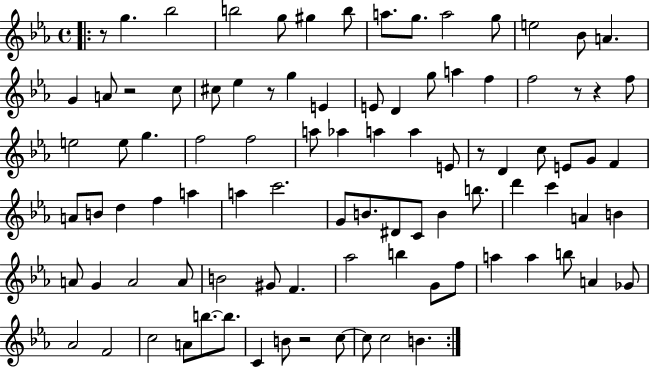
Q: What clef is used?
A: treble